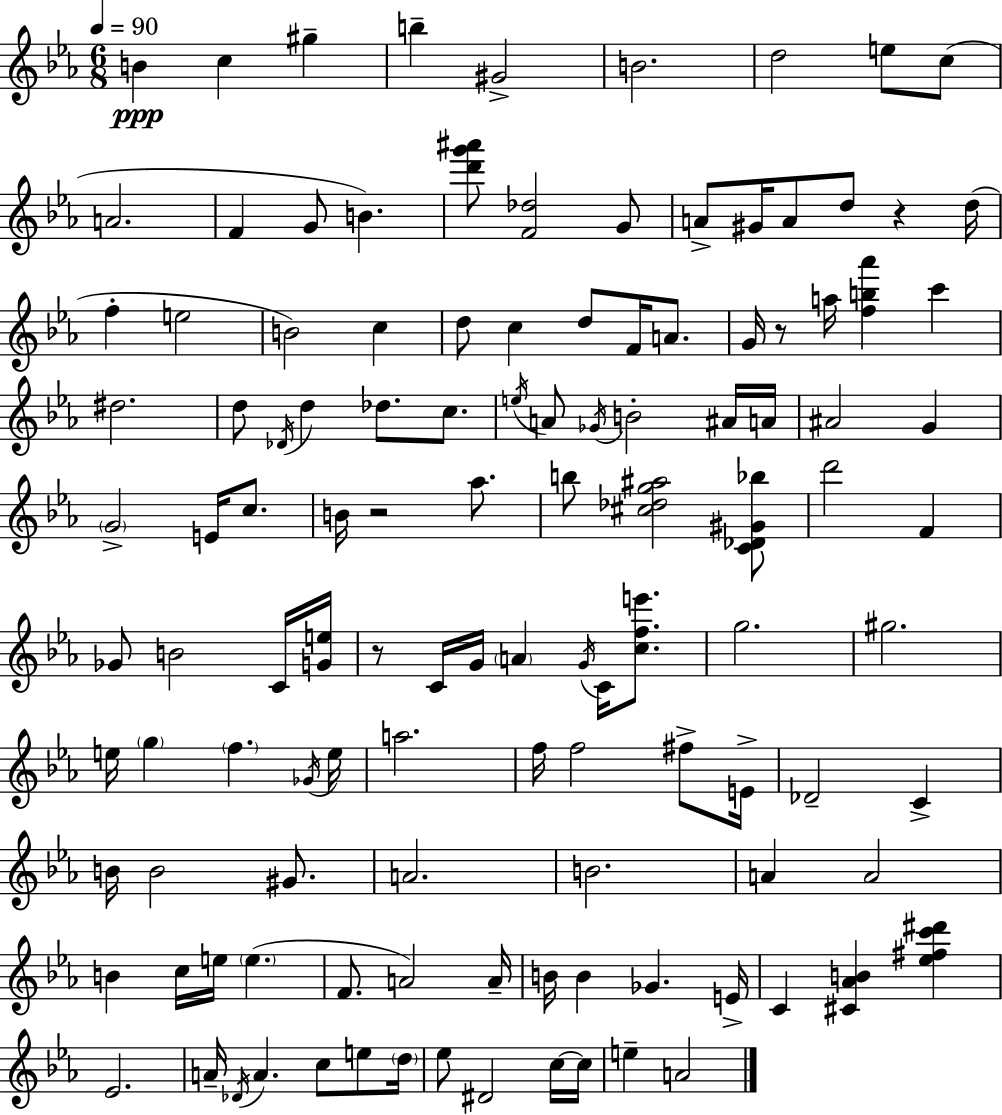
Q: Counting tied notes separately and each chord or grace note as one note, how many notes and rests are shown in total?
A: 120